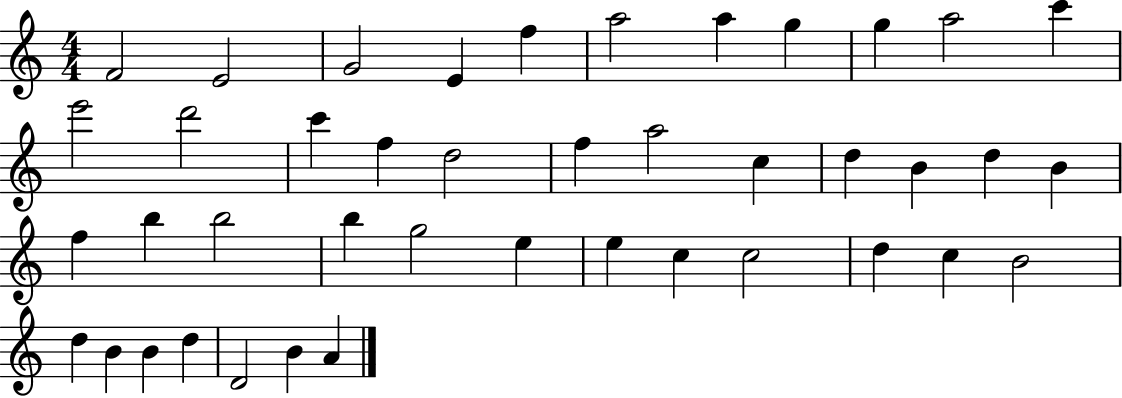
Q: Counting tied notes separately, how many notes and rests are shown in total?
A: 42